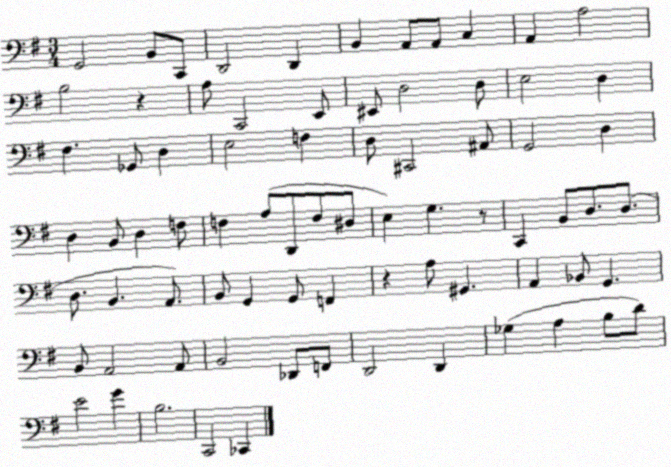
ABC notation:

X:1
T:
M:3/4
L:1/8
K:G clef=bass
G,,4 B,, C,, | D,,4 D,,2 | B,,2 A,, A,, C,2 | A,,2 A,4 |
B,4 z2 | A, C,,4 E,, | ^E,, D,4 D, | E,4 D,2 |
F,3 _G,, D,2 | E,4 =F,2 | D, ^C,,4 ^A,, | G,,4 D,2 |
D,2 B,, D,2 =F, | =F,2 (A, D,, =F, ^D, | E,2) G,3 z | C,,2 B,, D,3/2 (D,3/2 |
D,3/2 B,,3 A,,3/2) | B,, G,,2 G,, =F,,2 | z2 A, ^G,,3 | A,,2 _B,, G,,3 |
B,, A,,4 A,, | B,,4 _D,, =F,, | D,,4 D,,2 | (_G,2 A,2 B, D) |
E4 G2 | B,6 | C,,4 _C,,2 |]